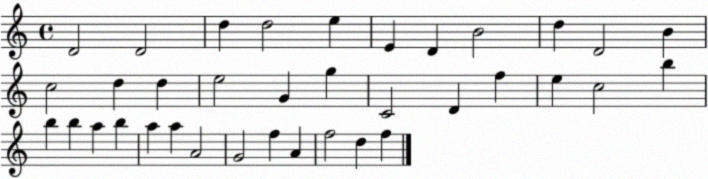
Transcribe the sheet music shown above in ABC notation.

X:1
T:
M:C
L:1/8
K:C
D4 D4 | d2 d4 e2 | E2 D2 B4 | d2 D4 B2 |
c4 d2 d2 | e4 G2 g2 | C4 D2 f2 | e2 c4 b2 |
b2 b2 a2 b2 | a2 a2 A4 | G4 f2 A2 | f4 d2 f2 |]